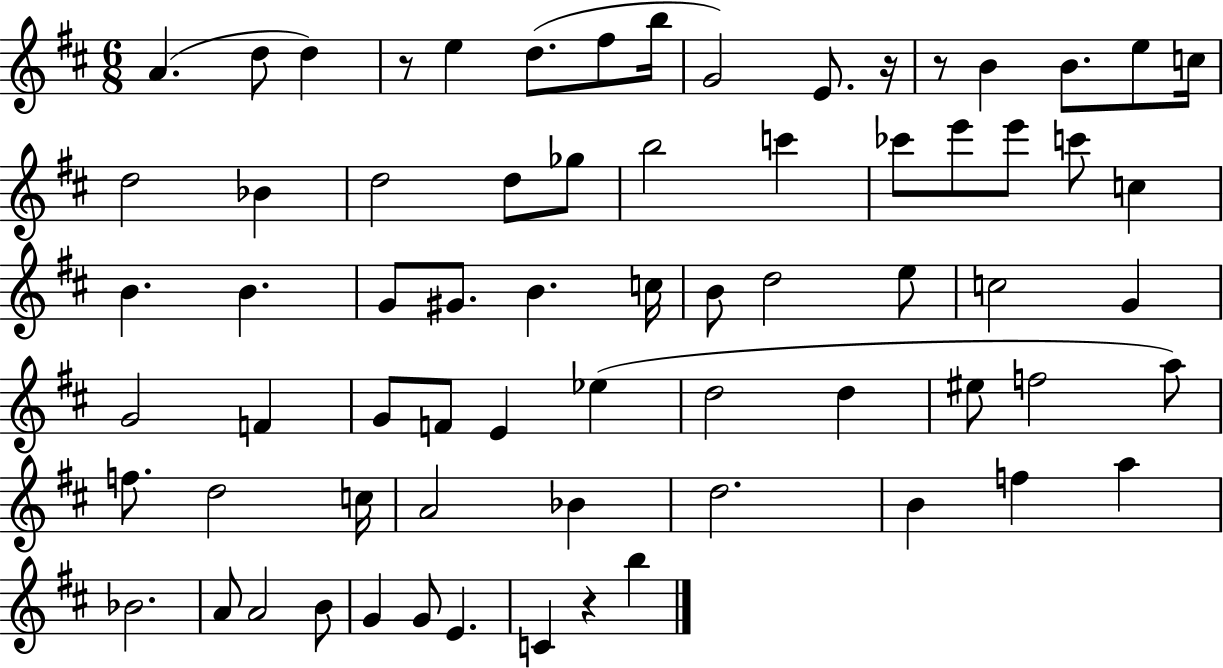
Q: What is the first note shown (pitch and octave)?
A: A4